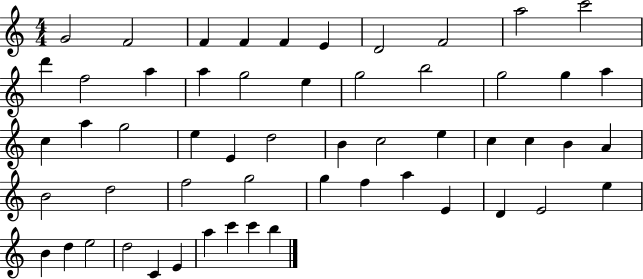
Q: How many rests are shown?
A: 0